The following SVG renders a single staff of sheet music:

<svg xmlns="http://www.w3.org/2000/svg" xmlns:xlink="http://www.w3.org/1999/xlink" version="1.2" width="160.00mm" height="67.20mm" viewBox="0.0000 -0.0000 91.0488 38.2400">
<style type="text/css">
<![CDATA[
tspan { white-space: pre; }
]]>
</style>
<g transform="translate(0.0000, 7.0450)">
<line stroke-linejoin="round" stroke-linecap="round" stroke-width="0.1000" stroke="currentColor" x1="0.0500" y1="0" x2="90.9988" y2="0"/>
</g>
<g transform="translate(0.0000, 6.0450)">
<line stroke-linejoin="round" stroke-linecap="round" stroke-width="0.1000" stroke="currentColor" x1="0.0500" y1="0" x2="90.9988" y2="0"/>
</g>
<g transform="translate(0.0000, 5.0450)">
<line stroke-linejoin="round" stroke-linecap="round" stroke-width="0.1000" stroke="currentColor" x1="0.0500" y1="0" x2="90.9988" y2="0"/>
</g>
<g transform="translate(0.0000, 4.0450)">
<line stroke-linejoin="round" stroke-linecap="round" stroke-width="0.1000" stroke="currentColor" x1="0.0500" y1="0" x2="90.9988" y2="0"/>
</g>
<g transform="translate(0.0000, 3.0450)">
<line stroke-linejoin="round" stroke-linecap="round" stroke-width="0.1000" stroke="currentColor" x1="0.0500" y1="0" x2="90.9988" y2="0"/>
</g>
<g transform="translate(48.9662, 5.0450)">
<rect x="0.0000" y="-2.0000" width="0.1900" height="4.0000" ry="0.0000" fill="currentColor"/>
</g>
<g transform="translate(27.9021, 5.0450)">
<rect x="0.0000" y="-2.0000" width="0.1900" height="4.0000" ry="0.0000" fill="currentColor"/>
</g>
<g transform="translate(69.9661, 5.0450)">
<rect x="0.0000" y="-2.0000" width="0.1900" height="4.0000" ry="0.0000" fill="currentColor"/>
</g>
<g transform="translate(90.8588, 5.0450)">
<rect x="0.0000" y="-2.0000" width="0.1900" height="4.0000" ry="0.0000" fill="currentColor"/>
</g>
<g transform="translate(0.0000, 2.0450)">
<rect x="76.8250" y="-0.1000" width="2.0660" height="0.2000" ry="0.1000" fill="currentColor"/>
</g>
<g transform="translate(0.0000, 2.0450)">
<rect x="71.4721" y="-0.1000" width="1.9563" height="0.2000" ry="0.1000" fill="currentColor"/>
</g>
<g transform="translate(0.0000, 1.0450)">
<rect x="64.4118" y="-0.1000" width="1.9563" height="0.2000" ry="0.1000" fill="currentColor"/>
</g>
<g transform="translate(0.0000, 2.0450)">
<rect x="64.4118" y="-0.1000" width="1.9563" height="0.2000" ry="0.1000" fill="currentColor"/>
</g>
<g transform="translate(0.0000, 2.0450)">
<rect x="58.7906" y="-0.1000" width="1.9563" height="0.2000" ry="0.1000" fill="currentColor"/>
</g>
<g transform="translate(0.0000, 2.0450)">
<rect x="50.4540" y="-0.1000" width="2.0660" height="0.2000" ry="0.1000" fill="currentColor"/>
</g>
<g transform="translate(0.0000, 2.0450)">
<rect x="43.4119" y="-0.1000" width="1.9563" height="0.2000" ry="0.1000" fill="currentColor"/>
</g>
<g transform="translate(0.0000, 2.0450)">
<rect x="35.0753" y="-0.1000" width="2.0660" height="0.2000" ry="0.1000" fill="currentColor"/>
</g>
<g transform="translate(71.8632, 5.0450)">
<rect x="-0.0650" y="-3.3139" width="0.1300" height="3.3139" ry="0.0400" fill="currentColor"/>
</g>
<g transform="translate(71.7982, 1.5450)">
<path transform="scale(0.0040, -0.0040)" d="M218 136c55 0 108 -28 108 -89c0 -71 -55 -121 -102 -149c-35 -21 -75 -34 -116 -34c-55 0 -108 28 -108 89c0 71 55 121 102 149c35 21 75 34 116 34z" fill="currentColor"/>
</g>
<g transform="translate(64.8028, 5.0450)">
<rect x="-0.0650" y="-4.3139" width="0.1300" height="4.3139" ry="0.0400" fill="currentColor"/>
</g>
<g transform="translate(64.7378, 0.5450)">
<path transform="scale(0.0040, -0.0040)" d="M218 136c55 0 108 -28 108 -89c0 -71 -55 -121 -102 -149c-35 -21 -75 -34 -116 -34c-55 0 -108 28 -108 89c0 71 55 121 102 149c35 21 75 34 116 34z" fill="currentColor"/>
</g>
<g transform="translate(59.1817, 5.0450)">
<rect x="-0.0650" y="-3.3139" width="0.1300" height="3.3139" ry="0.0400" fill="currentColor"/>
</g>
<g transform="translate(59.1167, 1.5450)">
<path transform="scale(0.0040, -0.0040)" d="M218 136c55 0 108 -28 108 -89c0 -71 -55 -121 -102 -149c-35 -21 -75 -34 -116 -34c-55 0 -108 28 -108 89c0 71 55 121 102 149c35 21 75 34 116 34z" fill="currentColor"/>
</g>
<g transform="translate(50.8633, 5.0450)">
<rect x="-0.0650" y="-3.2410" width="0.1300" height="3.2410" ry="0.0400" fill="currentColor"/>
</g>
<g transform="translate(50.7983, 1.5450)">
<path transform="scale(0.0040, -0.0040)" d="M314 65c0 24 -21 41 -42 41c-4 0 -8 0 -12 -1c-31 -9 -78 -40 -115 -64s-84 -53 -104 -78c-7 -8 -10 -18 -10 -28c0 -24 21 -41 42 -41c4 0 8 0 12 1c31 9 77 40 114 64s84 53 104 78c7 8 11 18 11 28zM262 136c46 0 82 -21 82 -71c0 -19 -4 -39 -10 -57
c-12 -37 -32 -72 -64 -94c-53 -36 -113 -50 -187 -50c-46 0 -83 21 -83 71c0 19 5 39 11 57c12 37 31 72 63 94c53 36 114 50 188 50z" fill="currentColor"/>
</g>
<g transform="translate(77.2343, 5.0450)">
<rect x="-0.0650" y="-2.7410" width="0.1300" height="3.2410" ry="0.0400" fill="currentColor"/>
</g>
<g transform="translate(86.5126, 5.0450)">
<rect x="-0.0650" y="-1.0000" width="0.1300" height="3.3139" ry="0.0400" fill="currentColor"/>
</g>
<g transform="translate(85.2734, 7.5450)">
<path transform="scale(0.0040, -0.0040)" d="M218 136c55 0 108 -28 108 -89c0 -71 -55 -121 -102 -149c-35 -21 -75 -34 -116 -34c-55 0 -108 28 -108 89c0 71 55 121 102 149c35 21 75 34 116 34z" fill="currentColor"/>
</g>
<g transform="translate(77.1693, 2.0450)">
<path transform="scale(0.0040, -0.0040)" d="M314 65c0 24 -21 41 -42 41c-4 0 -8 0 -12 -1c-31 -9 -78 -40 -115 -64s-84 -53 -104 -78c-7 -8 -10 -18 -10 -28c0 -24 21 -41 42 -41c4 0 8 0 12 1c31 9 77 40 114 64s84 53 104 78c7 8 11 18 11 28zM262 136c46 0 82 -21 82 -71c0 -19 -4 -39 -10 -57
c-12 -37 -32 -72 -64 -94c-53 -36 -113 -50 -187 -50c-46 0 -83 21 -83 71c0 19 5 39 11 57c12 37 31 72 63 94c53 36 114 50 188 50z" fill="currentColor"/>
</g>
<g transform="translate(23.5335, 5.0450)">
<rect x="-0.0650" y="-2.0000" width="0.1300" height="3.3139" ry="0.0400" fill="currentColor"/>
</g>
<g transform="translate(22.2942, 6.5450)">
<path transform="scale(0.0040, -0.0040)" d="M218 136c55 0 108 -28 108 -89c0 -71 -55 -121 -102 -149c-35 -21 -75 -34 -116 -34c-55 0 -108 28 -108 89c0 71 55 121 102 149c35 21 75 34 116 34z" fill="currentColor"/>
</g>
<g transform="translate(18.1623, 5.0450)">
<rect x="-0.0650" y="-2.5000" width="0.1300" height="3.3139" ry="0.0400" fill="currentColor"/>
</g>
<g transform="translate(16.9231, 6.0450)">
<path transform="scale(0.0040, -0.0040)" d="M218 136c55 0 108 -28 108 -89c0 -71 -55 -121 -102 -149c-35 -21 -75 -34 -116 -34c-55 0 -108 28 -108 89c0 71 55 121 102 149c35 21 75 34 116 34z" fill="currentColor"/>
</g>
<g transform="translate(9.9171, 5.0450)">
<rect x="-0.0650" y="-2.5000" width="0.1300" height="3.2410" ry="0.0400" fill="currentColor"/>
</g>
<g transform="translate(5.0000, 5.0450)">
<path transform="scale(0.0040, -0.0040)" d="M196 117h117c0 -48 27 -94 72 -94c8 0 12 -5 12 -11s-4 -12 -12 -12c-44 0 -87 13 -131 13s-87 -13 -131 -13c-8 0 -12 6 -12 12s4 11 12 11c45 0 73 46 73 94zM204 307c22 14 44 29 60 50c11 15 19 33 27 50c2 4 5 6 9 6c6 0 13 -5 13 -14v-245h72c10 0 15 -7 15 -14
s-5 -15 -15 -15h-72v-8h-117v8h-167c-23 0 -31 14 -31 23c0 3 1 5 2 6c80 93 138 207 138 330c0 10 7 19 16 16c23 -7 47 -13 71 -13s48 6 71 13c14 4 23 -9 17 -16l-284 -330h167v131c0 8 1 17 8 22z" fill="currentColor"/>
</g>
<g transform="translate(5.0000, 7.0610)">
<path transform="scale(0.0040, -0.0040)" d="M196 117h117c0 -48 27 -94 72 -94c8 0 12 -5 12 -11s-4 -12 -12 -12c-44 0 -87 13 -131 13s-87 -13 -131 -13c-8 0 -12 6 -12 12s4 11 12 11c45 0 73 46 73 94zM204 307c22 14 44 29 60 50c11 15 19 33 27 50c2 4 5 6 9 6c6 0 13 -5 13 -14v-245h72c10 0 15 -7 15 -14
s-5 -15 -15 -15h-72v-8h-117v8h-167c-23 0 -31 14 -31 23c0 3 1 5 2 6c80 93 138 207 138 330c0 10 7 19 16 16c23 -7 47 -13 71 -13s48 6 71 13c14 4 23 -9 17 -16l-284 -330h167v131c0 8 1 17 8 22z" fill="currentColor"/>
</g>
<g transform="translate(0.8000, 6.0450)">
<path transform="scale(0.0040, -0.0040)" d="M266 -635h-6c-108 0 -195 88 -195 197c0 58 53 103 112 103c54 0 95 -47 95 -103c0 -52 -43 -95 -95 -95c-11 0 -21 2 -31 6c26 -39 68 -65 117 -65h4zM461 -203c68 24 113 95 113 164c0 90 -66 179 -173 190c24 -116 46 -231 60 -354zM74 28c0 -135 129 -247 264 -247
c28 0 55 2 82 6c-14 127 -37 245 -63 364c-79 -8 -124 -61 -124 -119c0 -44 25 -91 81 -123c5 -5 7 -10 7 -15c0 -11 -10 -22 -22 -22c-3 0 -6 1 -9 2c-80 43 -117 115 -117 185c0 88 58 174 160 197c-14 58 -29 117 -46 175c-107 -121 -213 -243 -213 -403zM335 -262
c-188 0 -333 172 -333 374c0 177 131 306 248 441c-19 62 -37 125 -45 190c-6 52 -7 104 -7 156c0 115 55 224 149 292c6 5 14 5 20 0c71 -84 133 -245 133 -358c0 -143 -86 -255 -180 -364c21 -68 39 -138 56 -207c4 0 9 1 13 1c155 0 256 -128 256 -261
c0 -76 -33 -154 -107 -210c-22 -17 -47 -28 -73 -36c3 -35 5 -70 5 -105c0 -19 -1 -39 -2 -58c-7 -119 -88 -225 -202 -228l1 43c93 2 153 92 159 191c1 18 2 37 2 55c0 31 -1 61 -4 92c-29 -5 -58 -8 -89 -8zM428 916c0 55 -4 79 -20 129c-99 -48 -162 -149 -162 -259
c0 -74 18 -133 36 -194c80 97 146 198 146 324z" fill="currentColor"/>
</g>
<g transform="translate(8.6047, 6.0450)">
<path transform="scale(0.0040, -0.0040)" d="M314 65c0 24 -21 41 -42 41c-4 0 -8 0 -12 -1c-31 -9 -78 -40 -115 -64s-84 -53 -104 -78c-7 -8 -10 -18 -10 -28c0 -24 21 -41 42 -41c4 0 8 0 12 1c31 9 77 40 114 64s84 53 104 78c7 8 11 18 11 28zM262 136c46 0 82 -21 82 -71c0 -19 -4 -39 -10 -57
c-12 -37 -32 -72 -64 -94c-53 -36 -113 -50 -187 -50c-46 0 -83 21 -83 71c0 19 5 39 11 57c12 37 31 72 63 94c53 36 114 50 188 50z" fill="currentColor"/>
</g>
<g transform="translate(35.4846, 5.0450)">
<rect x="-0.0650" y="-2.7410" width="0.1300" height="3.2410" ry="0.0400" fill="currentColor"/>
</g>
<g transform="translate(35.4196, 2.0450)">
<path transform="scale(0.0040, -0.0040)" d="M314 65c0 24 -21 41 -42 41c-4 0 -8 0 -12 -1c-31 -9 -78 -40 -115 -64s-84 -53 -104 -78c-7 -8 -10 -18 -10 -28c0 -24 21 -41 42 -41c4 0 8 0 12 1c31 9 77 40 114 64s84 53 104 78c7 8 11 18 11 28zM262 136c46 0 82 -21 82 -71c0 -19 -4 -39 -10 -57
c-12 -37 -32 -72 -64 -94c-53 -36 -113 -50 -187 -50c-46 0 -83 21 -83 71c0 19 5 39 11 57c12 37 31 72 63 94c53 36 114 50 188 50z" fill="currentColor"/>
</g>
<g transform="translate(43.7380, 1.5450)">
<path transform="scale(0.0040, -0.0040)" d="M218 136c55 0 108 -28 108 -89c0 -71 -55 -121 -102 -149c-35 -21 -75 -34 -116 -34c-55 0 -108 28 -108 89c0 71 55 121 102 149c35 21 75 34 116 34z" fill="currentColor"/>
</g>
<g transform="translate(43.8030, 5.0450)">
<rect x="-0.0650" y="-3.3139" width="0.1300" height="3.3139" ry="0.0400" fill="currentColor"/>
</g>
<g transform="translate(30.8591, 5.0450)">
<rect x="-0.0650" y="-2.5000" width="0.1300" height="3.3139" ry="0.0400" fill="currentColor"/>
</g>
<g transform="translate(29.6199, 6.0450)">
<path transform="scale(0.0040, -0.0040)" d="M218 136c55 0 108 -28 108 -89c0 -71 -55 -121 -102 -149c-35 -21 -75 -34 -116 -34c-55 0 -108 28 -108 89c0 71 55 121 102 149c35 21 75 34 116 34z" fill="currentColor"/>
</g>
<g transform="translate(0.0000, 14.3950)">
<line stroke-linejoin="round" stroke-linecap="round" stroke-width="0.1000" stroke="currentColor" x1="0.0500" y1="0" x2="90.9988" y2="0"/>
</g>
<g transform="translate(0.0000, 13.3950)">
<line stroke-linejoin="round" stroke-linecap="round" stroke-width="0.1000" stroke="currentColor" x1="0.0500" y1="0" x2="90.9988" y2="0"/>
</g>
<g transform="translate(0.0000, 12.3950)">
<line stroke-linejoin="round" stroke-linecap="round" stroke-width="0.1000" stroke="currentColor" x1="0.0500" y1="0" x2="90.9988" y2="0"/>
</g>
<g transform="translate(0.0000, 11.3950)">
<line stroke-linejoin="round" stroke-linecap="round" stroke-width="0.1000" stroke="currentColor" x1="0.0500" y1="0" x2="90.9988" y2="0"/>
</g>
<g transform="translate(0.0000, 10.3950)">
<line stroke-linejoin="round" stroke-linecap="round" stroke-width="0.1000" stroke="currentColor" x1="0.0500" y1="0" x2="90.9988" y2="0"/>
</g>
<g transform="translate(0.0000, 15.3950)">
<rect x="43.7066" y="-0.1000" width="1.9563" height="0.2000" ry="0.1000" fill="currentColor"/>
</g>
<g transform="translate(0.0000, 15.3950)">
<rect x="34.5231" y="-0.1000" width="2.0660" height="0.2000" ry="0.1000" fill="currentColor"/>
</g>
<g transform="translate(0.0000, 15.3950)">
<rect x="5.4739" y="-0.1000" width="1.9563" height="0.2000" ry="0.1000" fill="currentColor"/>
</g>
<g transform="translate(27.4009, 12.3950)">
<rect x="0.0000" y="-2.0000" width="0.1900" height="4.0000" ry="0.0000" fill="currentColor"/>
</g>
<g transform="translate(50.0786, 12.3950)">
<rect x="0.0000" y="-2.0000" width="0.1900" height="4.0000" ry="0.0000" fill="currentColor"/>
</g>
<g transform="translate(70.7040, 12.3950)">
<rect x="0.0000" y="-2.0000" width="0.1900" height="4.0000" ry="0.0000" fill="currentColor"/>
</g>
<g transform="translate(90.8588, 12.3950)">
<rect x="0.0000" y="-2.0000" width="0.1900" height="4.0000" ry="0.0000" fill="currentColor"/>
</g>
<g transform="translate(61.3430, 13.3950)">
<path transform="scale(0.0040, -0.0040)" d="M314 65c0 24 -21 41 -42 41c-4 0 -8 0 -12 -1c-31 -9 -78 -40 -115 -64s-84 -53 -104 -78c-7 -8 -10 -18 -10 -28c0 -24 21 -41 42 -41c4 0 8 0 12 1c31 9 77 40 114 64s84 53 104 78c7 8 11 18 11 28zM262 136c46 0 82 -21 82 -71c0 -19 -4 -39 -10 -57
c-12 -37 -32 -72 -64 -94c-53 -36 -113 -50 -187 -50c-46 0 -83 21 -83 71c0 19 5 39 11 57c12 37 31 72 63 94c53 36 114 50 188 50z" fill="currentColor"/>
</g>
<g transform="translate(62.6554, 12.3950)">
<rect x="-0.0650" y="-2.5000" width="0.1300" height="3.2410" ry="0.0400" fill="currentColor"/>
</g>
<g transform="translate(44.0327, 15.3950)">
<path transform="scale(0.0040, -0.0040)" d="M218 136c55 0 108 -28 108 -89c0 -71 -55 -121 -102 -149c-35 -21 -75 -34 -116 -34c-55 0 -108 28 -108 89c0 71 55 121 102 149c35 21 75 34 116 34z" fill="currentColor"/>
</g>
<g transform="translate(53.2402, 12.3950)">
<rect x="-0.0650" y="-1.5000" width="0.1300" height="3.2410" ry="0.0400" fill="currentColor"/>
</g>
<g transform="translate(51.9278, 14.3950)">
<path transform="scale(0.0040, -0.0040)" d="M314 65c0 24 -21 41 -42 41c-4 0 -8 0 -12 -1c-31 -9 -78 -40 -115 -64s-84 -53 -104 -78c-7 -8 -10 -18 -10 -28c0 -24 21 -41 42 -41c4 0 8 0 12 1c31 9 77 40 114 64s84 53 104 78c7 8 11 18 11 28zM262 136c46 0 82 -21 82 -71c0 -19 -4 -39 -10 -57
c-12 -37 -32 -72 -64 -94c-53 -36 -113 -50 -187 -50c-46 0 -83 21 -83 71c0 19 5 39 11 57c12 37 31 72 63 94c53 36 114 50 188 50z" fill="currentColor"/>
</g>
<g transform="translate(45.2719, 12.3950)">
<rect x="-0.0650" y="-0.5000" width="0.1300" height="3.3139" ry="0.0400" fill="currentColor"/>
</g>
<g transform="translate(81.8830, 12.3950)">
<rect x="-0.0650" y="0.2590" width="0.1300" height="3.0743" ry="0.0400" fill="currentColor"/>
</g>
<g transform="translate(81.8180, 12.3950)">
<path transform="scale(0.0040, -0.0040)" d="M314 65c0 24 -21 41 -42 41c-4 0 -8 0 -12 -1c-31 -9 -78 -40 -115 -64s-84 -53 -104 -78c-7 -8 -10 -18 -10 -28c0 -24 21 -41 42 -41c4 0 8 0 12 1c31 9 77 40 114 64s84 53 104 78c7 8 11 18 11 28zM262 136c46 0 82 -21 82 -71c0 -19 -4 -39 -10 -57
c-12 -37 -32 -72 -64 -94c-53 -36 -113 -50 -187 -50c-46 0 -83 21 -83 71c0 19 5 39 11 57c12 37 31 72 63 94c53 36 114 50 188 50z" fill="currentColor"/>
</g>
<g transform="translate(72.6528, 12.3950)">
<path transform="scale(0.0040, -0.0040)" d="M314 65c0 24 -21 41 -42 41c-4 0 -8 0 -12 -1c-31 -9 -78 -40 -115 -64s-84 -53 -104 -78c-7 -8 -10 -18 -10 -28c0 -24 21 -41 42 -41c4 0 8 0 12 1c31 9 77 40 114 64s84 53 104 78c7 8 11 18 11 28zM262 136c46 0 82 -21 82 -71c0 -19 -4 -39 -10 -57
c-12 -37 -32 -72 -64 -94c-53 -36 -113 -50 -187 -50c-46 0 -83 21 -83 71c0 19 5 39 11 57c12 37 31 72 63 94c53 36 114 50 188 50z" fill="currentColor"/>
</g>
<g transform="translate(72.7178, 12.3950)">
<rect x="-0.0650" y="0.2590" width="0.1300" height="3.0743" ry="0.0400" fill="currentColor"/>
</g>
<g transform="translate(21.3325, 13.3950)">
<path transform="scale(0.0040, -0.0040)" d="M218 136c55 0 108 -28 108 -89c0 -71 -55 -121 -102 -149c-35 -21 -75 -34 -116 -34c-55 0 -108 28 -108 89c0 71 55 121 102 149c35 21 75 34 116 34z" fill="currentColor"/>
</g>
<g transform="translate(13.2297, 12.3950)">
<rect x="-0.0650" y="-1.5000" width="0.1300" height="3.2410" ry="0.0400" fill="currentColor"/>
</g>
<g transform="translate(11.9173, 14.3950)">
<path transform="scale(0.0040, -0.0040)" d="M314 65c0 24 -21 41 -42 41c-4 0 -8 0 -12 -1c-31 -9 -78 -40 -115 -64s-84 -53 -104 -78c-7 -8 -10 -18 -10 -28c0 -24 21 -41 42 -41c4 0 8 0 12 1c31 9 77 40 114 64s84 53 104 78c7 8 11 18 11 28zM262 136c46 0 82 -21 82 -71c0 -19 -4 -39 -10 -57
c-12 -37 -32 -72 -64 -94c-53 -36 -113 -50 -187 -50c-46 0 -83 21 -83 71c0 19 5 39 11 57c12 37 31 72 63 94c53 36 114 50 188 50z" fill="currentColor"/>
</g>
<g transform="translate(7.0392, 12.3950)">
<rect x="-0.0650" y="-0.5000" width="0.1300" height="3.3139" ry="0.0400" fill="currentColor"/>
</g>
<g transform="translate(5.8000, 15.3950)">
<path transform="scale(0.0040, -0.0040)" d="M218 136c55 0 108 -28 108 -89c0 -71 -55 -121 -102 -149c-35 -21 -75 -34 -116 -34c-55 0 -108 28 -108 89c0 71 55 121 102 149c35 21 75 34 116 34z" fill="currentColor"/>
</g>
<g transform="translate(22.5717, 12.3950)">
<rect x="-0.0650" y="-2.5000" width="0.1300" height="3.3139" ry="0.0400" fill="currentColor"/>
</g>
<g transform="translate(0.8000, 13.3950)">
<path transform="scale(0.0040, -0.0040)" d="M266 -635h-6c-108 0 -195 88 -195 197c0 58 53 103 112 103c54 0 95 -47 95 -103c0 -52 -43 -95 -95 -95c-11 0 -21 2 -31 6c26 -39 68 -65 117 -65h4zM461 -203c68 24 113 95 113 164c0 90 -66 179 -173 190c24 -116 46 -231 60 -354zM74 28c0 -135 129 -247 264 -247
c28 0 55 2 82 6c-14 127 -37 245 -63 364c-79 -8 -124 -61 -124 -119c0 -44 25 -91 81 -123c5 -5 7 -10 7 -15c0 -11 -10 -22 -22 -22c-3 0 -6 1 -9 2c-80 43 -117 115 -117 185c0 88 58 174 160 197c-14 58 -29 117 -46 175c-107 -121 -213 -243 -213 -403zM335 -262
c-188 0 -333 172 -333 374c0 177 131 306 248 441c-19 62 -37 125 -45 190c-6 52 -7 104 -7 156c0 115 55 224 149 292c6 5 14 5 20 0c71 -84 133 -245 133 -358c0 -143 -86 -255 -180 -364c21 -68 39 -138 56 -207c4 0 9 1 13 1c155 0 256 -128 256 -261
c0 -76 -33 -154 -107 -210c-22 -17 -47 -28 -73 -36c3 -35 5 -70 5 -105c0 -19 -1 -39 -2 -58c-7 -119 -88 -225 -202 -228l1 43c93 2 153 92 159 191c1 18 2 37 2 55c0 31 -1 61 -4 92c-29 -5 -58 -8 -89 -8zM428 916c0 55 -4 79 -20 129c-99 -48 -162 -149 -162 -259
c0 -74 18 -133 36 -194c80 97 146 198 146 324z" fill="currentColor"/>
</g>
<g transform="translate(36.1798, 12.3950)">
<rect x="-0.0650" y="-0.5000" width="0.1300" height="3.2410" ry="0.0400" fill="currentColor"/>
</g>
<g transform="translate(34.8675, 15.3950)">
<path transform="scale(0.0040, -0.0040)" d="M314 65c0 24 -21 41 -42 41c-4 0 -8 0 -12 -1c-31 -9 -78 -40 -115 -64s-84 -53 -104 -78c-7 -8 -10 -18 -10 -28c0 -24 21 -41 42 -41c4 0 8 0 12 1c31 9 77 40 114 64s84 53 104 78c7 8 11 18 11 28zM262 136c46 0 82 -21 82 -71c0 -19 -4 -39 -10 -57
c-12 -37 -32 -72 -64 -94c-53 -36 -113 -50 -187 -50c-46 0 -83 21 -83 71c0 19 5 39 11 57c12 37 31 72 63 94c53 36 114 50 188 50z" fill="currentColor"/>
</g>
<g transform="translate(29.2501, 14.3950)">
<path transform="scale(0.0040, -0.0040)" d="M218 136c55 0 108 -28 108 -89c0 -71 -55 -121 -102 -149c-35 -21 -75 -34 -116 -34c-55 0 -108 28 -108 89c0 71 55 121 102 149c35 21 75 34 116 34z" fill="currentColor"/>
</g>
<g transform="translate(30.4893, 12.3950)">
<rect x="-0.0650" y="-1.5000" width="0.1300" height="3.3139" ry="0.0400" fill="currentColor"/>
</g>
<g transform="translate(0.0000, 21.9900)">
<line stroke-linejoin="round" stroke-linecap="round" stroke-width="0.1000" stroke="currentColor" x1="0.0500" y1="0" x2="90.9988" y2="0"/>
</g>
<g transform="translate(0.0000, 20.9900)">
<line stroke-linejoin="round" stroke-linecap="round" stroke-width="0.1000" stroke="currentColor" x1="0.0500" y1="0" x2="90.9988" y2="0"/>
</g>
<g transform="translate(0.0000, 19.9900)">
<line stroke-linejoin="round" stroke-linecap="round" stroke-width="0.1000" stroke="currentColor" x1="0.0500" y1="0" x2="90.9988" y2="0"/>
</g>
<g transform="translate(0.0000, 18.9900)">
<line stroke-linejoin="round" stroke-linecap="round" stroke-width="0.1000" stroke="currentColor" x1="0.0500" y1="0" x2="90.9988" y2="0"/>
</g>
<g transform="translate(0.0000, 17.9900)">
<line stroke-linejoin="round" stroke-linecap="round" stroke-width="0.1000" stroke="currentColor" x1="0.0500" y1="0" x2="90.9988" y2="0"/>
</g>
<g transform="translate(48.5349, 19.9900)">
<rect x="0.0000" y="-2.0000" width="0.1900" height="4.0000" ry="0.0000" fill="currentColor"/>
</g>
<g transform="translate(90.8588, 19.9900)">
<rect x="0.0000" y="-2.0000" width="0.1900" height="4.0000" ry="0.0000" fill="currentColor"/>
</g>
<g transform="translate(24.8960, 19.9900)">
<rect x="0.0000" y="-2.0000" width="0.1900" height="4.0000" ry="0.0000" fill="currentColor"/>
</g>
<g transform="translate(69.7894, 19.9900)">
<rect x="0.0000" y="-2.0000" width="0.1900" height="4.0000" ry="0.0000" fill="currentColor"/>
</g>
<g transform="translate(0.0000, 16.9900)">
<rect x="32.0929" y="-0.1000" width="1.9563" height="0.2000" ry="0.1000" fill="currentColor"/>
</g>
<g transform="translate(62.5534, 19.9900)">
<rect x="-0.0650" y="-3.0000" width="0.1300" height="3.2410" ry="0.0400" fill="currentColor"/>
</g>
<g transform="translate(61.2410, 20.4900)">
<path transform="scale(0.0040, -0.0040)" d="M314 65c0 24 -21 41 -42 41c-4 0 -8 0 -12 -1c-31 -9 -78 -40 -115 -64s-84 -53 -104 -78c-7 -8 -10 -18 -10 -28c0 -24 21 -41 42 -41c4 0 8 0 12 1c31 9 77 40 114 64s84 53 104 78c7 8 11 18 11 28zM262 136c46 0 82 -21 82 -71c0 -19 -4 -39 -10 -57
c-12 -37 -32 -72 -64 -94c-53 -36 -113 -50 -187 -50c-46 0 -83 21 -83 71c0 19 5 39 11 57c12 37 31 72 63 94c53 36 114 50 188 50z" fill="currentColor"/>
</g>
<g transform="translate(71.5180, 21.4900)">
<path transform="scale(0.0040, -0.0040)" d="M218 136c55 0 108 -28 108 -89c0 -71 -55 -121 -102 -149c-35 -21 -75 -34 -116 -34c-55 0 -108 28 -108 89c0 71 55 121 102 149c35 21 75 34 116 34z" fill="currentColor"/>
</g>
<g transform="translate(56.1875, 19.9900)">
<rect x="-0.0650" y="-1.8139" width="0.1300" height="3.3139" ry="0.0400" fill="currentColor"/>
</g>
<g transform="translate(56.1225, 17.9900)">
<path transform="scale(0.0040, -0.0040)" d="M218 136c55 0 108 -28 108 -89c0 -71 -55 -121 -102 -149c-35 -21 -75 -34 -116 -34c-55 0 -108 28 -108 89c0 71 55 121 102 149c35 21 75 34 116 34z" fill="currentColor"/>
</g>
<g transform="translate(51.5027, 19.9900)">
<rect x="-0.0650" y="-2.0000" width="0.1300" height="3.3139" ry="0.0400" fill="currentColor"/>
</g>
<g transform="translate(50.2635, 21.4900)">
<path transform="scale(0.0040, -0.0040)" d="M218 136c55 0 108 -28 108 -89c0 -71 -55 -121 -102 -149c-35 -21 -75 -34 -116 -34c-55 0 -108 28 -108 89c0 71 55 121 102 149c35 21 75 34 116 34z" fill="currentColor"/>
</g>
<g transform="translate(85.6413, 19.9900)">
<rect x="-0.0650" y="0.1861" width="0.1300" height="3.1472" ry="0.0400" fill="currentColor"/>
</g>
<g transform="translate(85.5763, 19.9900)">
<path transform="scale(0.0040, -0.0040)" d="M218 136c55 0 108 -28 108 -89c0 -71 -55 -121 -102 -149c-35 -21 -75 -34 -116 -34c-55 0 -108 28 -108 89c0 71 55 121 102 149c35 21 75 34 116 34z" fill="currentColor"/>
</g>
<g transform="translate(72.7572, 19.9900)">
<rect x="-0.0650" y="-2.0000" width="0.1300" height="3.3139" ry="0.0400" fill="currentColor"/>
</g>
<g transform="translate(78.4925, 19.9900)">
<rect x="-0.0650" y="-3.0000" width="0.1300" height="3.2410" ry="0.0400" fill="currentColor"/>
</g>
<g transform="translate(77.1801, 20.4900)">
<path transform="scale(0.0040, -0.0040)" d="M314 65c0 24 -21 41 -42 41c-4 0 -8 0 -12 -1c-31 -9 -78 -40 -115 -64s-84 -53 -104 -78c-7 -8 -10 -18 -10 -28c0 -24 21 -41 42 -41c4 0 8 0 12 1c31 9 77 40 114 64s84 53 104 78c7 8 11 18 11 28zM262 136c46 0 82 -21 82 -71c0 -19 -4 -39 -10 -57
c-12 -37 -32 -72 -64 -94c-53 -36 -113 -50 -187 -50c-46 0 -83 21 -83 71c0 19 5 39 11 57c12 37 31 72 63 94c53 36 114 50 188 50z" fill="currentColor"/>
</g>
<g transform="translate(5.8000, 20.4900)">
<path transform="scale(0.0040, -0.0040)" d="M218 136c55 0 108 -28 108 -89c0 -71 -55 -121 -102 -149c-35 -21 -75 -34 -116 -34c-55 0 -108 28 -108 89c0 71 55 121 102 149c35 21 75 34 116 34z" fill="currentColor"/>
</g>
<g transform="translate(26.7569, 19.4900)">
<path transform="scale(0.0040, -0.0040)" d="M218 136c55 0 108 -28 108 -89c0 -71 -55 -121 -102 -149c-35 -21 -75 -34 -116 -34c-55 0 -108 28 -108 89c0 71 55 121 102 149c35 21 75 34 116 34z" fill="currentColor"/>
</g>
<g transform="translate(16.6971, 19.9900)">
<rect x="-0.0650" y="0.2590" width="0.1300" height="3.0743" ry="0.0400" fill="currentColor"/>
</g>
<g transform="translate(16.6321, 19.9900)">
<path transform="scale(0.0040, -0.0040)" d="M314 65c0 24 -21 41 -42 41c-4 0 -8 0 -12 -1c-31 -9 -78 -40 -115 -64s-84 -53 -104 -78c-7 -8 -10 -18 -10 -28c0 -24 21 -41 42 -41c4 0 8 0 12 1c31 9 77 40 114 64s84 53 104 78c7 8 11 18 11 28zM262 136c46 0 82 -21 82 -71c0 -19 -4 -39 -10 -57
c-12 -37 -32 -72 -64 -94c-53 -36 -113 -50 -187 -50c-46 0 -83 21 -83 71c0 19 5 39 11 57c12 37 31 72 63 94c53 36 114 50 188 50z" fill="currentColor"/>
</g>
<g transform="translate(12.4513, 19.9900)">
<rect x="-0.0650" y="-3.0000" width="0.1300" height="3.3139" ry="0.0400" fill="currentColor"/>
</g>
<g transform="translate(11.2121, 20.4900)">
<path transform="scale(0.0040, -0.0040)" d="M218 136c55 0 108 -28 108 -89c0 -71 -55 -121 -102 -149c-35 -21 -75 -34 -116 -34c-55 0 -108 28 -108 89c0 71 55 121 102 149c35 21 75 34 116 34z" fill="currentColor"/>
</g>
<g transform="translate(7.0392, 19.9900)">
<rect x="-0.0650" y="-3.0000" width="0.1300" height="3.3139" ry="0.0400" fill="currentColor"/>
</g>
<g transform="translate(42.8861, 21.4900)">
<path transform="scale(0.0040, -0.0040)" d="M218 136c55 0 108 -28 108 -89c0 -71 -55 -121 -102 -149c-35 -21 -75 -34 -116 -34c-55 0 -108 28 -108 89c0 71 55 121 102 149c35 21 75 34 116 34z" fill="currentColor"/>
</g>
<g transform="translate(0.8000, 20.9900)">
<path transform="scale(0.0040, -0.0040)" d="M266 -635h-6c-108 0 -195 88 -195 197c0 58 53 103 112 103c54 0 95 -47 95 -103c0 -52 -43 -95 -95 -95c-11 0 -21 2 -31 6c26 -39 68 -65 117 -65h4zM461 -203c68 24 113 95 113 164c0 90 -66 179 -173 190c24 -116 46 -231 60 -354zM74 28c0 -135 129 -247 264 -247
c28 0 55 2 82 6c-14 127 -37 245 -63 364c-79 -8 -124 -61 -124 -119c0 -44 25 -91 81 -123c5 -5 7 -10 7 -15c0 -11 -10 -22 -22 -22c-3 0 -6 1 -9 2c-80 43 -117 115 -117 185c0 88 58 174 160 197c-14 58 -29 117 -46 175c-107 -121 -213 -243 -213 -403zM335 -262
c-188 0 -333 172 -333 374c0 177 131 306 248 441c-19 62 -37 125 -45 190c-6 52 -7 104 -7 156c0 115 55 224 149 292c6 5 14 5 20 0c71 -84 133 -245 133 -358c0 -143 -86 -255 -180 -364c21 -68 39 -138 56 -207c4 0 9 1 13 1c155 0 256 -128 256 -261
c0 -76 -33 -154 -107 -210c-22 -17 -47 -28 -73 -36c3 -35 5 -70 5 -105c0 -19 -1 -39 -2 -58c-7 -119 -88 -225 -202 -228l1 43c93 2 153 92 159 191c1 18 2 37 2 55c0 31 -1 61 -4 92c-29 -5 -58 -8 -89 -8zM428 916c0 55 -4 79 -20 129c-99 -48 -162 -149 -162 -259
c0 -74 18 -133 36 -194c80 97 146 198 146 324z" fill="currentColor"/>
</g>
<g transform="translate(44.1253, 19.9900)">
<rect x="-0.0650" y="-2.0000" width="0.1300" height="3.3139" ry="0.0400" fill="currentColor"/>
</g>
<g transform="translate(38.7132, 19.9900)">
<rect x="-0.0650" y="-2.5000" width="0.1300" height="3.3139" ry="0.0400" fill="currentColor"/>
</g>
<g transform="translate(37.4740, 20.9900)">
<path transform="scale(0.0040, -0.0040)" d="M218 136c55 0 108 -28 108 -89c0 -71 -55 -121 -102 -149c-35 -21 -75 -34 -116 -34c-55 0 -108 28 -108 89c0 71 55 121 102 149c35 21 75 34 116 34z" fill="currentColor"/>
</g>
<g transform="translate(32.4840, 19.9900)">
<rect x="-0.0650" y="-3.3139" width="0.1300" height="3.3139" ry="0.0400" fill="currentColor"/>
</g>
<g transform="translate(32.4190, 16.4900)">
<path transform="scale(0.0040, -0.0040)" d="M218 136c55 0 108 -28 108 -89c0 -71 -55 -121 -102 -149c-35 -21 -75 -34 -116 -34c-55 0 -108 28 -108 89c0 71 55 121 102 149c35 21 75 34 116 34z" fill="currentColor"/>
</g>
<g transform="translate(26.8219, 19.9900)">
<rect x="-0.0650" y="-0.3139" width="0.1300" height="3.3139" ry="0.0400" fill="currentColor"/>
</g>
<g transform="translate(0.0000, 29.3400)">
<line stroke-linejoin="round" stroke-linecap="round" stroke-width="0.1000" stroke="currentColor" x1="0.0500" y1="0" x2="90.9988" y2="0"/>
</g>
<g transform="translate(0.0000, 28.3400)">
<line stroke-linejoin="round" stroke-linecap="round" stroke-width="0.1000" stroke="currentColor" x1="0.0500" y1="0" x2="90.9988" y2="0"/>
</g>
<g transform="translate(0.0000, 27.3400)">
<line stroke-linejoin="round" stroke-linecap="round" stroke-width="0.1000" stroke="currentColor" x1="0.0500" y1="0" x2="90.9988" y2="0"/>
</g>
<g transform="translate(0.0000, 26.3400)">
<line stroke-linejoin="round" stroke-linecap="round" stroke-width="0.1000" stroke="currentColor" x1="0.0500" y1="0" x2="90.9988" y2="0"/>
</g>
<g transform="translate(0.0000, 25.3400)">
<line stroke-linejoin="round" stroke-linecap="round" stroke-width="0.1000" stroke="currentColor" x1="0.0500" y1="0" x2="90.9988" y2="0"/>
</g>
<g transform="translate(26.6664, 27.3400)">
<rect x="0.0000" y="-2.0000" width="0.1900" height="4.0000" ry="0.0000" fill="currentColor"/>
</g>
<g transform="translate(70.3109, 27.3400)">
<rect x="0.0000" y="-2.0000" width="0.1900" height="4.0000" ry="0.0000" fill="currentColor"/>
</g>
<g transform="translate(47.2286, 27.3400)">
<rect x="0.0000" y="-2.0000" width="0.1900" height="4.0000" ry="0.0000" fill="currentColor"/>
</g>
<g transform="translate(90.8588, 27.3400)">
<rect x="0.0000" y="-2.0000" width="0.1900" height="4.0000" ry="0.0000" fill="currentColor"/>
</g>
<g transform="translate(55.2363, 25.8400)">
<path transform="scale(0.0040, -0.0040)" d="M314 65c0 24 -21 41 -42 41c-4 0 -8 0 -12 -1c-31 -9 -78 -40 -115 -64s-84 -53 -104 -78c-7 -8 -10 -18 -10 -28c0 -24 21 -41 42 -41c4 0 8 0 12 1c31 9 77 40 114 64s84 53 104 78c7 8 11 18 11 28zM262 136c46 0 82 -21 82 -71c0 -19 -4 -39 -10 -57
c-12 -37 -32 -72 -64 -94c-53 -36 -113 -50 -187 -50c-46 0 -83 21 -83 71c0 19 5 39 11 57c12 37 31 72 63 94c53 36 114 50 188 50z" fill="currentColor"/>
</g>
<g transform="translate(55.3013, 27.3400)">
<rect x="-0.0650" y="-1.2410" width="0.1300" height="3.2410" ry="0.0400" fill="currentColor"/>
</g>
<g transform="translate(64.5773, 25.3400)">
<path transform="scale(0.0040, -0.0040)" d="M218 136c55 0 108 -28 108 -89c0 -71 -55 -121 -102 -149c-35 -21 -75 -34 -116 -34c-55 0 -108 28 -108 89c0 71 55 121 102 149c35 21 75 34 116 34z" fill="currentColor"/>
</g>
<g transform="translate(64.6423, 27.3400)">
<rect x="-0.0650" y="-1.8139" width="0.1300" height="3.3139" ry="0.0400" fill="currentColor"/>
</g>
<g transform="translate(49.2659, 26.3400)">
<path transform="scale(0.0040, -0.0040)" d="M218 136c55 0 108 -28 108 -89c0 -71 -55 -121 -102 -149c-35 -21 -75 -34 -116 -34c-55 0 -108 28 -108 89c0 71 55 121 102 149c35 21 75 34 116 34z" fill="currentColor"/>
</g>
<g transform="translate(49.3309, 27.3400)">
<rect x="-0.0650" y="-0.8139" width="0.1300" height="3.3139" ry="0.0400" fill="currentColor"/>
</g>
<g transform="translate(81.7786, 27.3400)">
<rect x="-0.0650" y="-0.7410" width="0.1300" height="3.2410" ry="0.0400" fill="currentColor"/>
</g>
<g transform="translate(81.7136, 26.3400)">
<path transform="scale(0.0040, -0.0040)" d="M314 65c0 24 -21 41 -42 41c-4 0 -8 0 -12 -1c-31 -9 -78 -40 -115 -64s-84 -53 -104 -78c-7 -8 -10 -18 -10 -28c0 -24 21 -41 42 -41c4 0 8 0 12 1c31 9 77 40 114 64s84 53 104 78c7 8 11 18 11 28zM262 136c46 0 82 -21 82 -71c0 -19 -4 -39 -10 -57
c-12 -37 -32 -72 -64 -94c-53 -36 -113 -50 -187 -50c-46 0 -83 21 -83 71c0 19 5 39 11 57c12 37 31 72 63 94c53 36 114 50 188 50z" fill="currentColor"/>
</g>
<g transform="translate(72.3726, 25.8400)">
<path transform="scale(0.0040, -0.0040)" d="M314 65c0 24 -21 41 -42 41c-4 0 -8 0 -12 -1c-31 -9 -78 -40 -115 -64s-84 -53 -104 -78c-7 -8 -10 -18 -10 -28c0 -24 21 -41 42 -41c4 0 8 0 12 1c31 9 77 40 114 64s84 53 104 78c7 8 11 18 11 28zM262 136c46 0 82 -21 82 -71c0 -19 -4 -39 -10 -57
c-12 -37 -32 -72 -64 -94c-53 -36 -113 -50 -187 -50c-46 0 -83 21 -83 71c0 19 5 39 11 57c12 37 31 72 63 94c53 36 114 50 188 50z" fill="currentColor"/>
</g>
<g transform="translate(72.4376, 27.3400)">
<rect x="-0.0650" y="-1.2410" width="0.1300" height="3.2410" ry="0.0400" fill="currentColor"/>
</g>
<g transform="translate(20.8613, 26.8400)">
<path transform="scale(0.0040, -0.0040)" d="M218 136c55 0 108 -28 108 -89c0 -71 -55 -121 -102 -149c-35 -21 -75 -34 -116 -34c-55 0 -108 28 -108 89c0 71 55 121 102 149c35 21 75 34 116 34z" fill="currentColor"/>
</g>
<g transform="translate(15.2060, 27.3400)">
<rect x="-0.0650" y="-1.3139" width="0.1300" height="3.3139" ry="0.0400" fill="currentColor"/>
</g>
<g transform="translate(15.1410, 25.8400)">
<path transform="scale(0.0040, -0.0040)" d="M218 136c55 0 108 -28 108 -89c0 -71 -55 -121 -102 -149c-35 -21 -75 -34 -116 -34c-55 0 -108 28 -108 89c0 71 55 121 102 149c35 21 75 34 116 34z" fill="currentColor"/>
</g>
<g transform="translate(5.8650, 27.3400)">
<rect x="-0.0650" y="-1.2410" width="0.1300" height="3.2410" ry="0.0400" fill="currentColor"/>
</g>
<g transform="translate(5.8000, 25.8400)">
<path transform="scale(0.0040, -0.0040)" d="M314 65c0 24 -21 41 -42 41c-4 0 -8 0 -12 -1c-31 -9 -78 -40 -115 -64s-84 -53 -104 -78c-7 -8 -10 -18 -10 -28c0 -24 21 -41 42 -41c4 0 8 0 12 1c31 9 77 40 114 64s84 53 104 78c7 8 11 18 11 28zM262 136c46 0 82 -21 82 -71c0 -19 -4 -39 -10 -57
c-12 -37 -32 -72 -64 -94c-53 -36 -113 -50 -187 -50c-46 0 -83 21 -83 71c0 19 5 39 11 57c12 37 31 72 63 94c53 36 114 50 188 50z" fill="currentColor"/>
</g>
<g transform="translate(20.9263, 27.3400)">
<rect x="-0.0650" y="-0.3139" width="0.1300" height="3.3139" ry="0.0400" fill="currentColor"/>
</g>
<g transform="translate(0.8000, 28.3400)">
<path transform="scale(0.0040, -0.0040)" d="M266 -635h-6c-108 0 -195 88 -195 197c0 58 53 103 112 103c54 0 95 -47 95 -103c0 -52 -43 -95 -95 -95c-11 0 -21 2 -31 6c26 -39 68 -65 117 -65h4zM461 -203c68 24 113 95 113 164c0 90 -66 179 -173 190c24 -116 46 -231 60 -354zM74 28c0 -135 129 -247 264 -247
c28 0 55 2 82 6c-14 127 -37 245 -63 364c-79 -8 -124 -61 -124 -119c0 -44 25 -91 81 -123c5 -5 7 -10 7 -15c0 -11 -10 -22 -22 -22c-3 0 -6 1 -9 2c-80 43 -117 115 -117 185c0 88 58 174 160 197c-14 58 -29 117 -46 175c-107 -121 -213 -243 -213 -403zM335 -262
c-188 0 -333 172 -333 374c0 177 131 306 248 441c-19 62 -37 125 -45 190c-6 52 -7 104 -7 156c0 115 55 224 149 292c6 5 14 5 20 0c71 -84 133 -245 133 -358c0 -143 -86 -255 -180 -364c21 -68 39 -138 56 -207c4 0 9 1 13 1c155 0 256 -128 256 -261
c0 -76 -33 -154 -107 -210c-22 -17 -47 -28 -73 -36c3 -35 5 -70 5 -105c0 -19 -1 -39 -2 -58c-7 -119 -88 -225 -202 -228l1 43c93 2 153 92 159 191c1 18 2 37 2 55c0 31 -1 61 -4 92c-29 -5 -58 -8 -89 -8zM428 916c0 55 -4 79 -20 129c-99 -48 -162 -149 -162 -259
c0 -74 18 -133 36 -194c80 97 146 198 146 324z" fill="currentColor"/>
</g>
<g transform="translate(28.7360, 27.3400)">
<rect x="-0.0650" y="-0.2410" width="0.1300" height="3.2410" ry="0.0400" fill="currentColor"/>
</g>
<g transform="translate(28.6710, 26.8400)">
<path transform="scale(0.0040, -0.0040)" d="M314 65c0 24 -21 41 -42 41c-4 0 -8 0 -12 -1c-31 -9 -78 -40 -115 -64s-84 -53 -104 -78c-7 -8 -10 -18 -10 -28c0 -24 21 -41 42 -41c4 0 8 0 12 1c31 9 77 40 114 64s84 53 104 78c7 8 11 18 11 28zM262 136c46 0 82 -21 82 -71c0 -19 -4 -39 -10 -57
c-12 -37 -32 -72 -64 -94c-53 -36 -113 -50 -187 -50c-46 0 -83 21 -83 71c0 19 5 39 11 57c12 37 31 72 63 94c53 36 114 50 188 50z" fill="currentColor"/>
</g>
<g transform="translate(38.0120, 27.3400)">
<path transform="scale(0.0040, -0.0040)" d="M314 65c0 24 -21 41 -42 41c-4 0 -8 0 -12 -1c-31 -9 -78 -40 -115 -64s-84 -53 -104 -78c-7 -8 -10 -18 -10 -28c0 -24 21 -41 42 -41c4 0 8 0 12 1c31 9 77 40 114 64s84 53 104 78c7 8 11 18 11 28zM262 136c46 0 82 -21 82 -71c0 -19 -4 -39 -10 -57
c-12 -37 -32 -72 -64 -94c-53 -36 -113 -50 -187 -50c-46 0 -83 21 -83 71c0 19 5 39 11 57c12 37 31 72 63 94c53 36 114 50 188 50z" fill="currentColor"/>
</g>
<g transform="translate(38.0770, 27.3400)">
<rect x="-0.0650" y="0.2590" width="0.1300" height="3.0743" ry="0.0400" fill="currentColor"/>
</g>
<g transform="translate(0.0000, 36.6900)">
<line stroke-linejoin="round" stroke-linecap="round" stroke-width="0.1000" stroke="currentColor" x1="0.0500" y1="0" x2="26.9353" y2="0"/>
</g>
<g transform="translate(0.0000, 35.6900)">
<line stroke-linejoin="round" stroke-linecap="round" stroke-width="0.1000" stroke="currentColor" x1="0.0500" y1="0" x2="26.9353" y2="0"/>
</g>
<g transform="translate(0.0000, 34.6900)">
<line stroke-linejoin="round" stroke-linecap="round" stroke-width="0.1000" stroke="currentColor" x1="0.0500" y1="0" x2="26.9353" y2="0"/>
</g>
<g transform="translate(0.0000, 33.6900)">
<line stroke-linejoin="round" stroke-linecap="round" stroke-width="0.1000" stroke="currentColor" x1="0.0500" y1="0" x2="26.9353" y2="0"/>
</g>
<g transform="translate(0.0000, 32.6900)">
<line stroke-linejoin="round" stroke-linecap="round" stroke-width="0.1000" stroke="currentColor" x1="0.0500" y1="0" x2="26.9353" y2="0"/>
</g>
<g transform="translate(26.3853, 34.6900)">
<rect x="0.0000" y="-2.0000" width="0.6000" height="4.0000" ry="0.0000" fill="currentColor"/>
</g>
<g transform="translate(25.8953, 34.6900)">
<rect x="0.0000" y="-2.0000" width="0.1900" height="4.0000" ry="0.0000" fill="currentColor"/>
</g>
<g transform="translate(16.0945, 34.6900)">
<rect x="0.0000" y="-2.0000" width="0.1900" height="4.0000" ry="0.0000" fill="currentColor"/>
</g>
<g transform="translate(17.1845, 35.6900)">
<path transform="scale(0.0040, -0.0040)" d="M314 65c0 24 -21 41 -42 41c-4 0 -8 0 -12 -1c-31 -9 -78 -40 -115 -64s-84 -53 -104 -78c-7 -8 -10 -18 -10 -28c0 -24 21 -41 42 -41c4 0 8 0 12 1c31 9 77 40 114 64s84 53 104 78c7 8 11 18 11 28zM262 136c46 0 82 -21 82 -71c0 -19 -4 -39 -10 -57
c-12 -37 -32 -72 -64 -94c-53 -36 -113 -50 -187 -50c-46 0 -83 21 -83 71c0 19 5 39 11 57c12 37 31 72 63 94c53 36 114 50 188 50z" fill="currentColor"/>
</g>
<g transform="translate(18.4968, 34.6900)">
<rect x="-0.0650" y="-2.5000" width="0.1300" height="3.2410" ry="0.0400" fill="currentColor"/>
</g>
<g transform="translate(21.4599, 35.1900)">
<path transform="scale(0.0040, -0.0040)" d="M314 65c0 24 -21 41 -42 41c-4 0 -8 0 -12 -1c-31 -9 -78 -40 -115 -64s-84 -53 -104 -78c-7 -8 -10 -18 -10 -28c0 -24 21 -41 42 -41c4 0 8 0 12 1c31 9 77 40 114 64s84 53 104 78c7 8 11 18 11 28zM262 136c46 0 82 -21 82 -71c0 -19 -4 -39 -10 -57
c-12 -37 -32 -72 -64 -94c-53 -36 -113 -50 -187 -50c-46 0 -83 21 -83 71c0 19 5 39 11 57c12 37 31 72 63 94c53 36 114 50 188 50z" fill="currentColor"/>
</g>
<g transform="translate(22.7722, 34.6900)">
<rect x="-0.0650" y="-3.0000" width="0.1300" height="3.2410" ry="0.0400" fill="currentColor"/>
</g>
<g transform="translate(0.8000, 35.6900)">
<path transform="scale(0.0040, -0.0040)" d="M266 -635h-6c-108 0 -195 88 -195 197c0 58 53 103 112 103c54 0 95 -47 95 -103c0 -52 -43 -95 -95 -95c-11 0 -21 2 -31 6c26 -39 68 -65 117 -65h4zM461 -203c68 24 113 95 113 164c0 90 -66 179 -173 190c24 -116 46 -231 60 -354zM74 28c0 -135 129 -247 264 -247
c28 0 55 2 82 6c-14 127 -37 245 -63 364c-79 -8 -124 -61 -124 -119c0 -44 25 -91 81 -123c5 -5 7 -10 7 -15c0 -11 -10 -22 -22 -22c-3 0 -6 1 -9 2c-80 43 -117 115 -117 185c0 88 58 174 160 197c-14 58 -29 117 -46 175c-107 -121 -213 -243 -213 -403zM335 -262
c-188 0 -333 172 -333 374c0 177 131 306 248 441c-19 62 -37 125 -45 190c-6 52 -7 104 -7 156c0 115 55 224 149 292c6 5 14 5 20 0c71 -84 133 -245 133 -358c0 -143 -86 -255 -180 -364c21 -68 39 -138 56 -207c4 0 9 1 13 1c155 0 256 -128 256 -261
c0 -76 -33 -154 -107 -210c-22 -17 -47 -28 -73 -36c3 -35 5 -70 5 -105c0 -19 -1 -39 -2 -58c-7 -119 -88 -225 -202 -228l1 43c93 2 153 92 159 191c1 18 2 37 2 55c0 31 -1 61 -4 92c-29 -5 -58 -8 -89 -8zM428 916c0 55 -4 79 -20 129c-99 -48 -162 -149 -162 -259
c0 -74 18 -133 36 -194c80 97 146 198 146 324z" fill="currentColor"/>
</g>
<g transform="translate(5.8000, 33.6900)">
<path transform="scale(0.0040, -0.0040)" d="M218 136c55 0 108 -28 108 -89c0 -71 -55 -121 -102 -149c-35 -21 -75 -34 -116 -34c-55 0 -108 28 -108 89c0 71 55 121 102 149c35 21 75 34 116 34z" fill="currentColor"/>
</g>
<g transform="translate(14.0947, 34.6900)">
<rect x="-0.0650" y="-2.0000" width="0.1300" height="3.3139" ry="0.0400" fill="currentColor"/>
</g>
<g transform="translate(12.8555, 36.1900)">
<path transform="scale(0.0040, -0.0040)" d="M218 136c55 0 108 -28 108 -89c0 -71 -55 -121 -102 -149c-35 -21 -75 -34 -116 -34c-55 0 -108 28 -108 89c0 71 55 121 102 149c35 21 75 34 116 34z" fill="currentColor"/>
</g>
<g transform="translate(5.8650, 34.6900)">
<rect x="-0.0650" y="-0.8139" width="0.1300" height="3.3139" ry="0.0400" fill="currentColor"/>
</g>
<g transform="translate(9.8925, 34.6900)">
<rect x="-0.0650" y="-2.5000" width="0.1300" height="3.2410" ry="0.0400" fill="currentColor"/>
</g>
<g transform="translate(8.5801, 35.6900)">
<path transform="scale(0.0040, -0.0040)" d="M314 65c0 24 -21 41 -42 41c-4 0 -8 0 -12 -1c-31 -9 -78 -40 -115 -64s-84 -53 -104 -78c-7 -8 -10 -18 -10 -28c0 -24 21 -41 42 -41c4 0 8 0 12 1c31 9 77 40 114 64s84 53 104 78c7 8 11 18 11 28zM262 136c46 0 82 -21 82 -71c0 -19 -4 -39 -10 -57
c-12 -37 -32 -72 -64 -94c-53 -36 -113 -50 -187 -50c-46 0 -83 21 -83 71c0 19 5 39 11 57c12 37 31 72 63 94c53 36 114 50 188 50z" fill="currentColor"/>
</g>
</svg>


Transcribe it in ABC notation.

X:1
T:
M:4/4
L:1/8
K:C
G4 G2 F2 | G2 a4 b2 | b4 b2 d'2 | b2 a4 D2 |
C2 E4 G2 | E2 C4 C2 | E4 G4 | B4 B4 |
A2 A2 B4 | c2 b2 G2 F2 | F2 f2 A4 | F2 A4 B2 |
e4 e2 c2 | c4 B4 | d2 e4 f2 | e4 d4 |
d2 G4 F2 | G4 A4 |]